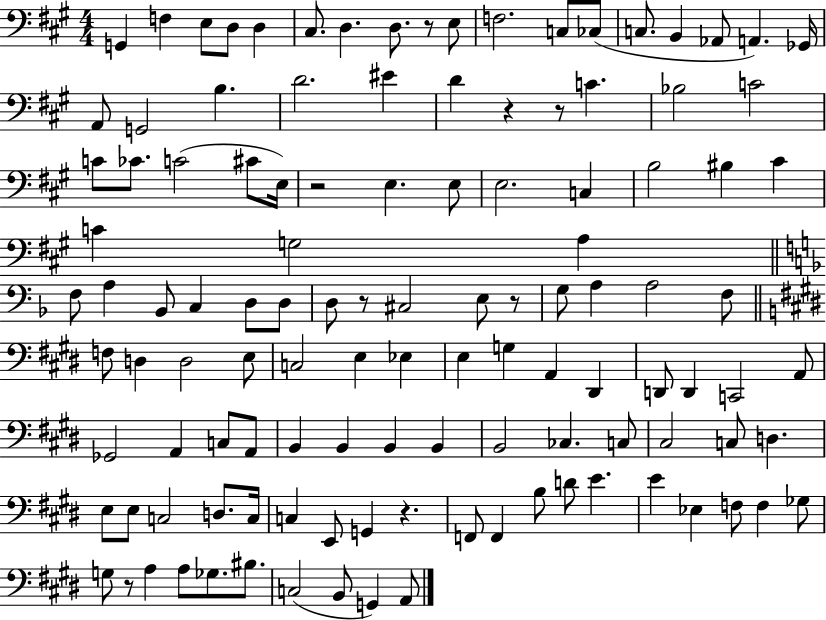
{
  \clef bass
  \numericTimeSignature
  \time 4/4
  \key a \major
  g,4 f4 e8 d8 d4 | cis8. d4. d8. r8 e8 | f2. c8 ces8( | c8. b,4 aes,8 a,4.) ges,16 | \break a,8 g,2 b4. | d'2. eis'4 | d'4 r4 r8 c'4. | bes2 c'2 | \break c'8 ces'8. c'2( cis'8 e16) | r2 e4. e8 | e2. c4 | b2 bis4 cis'4 | \break c'4 g2 a4 | \bar "||" \break \key f \major f8 a4 bes,8 c4 d8 d8 | d8 r8 cis2 e8 r8 | g8 a4 a2 f8 | \bar "||" \break \key e \major f8 d4 d2 e8 | c2 e4 ees4 | e4 g4 a,4 dis,4 | d,8 d,4 c,2 a,8 | \break ges,2 a,4 c8 a,8 | b,4 b,4 b,4 b,4 | b,2 ces4. c8 | cis2 c8 d4. | \break e8 e8 c2 d8. c16 | c4 e,8 g,4 r4. | f,8 f,4 b8 d'8 e'4. | e'4 ees4 f8 f4 ges8 | \break g8 r8 a4 a8 ges8. bis8. | c2( b,8 g,4) a,8 | \bar "|."
}